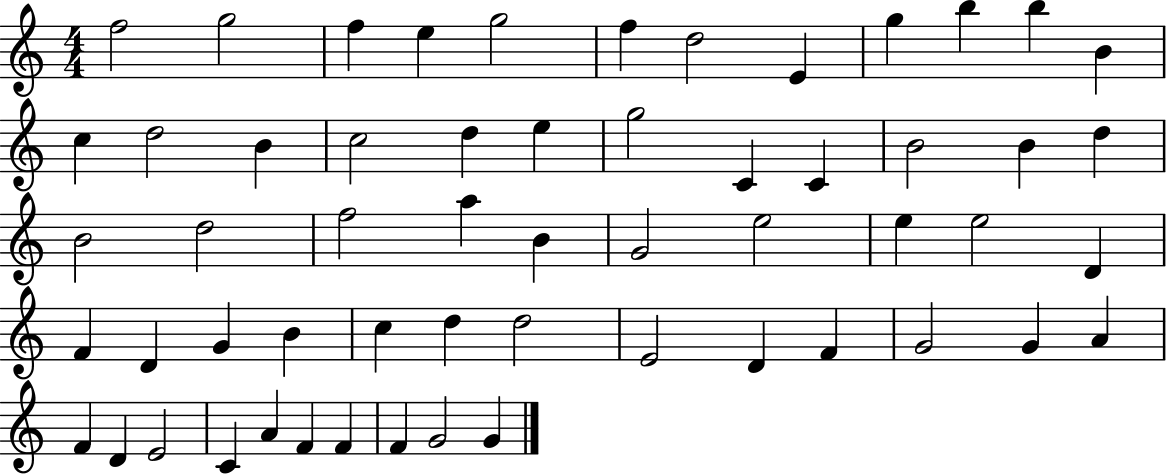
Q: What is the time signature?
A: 4/4